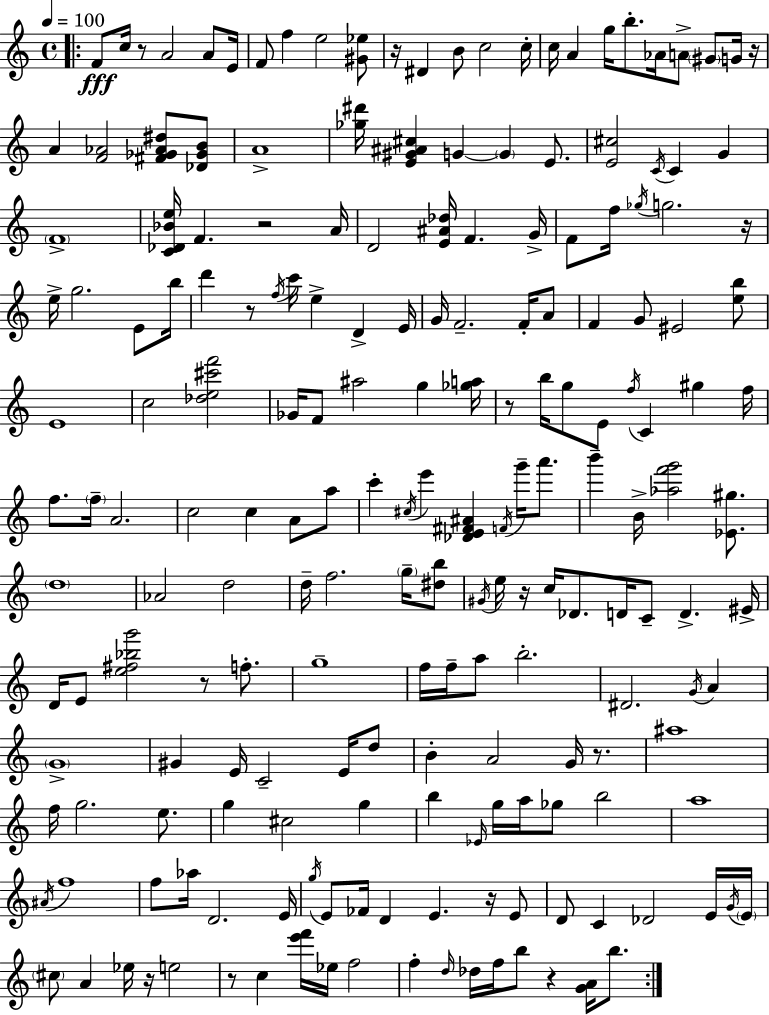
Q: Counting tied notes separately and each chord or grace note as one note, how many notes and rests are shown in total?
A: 195